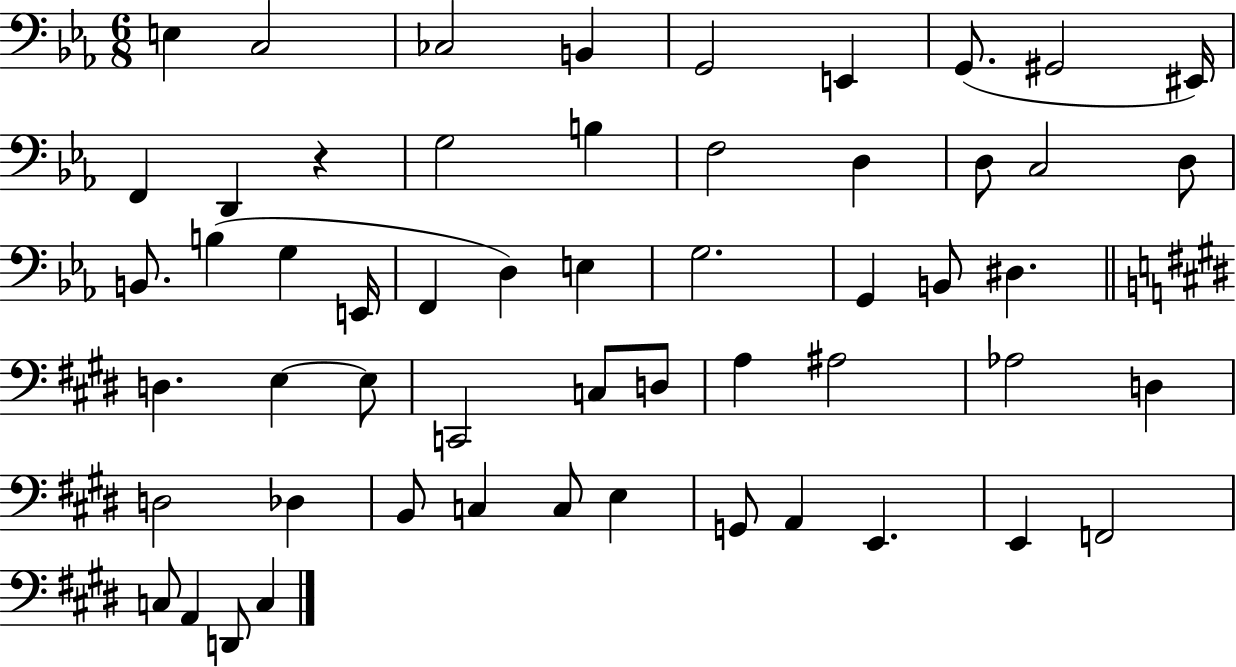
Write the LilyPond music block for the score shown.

{
  \clef bass
  \numericTimeSignature
  \time 6/8
  \key ees \major
  e4 c2 | ces2 b,4 | g,2 e,4 | g,8.( gis,2 eis,16) | \break f,4 d,4 r4 | g2 b4 | f2 d4 | d8 c2 d8 | \break b,8. b4( g4 e,16 | f,4 d4) e4 | g2. | g,4 b,8 dis4. | \break \bar "||" \break \key e \major d4. e4~ e8 | c,2 c8 d8 | a4 ais2 | aes2 d4 | \break d2 des4 | b,8 c4 c8 e4 | g,8 a,4 e,4. | e,4 f,2 | \break c8 a,4 d,8 c4 | \bar "|."
}